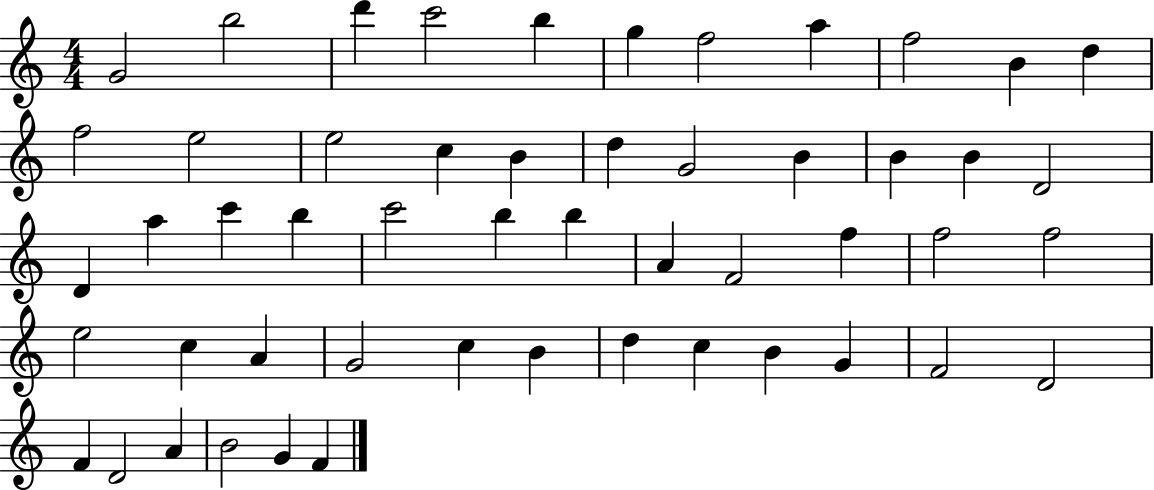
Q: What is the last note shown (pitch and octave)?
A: F4